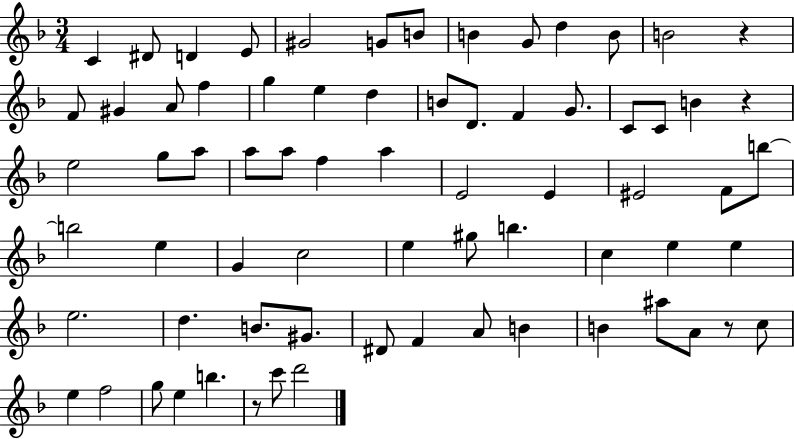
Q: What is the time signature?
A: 3/4